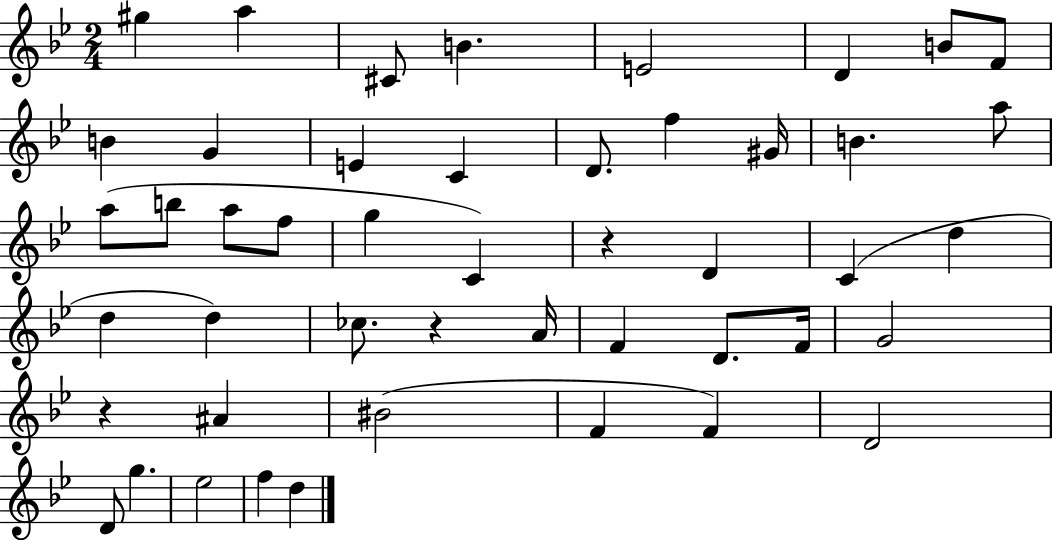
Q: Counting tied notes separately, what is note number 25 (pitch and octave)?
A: C4